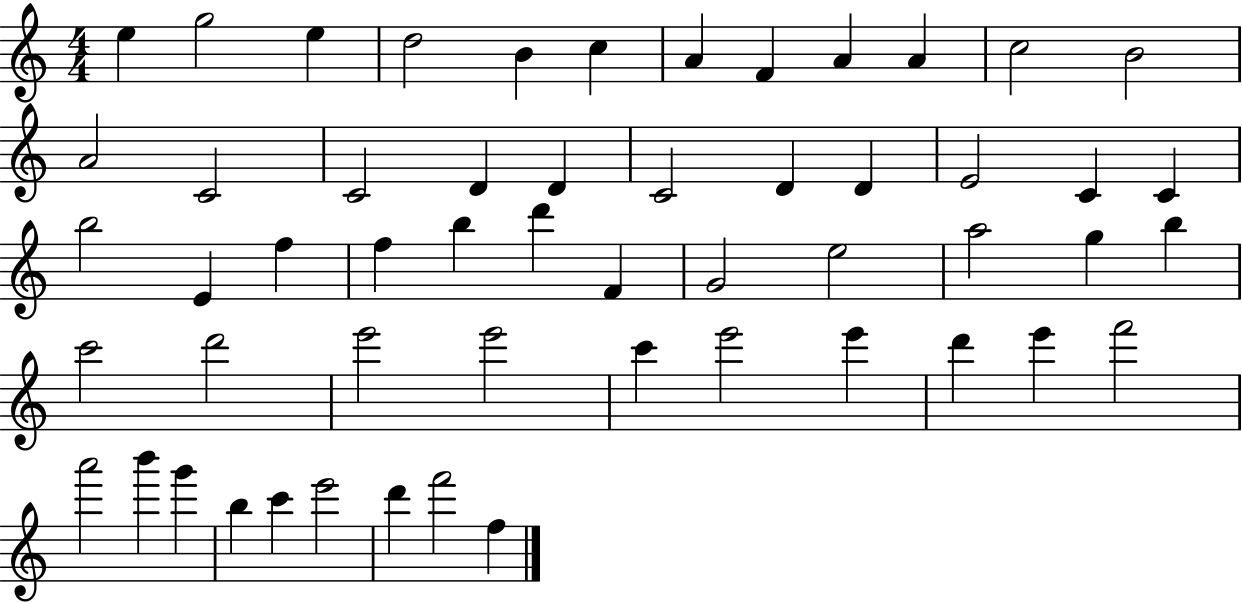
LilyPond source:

{
  \clef treble
  \numericTimeSignature
  \time 4/4
  \key c \major
  e''4 g''2 e''4 | d''2 b'4 c''4 | a'4 f'4 a'4 a'4 | c''2 b'2 | \break a'2 c'2 | c'2 d'4 d'4 | c'2 d'4 d'4 | e'2 c'4 c'4 | \break b''2 e'4 f''4 | f''4 b''4 d'''4 f'4 | g'2 e''2 | a''2 g''4 b''4 | \break c'''2 d'''2 | e'''2 e'''2 | c'''4 e'''2 e'''4 | d'''4 e'''4 f'''2 | \break a'''2 b'''4 g'''4 | b''4 c'''4 e'''2 | d'''4 f'''2 f''4 | \bar "|."
}